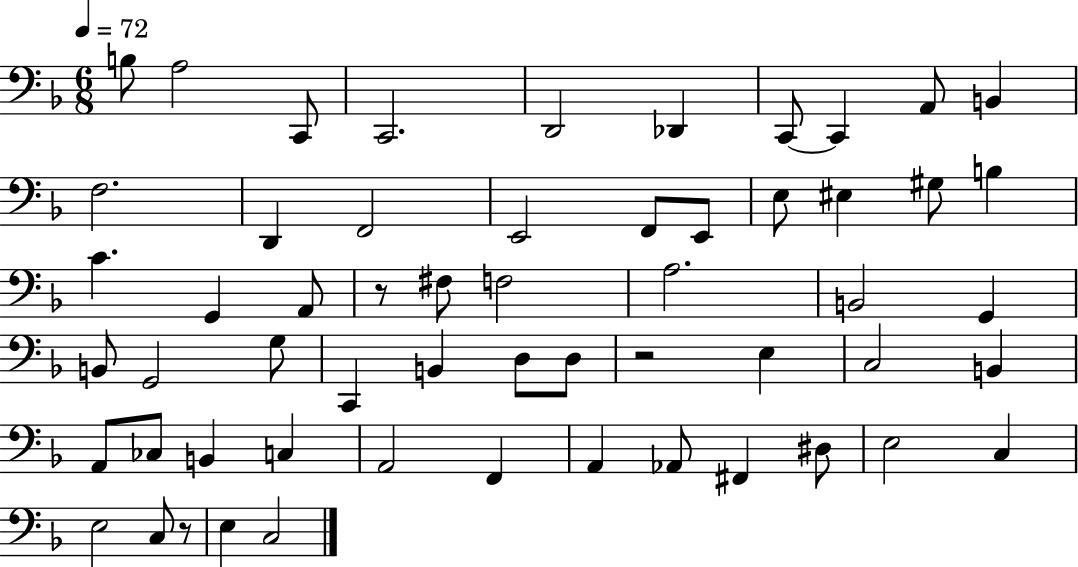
X:1
T:
M:6/8
L:1/8
Q:1/4=72
K:F clef=bass
=B, A,4 C,, | C,,6 | D,,4 _D,,2 | C,,- C,,2 A,, =B,,2 |
F,6 | D,,2 F,,4 | E,,4 F,, E,, | E, ^E,2 ^G, =B,2 |
C3 G,,2 A,, | z ^F, =F,4 | A,6 | =B,,4 G,,2 |
=B,, G,,4 G, | C,,2 =B,,2 D, D, | z4 E,2 | C,4 =B,,2 |
A,, _C, =B,,2 =C,2 | A,,4 F,,2 | A,,2 _A,, ^F,,2 ^D, | E,4 C,2 |
E,4 C, z | E,2 C,4 |]